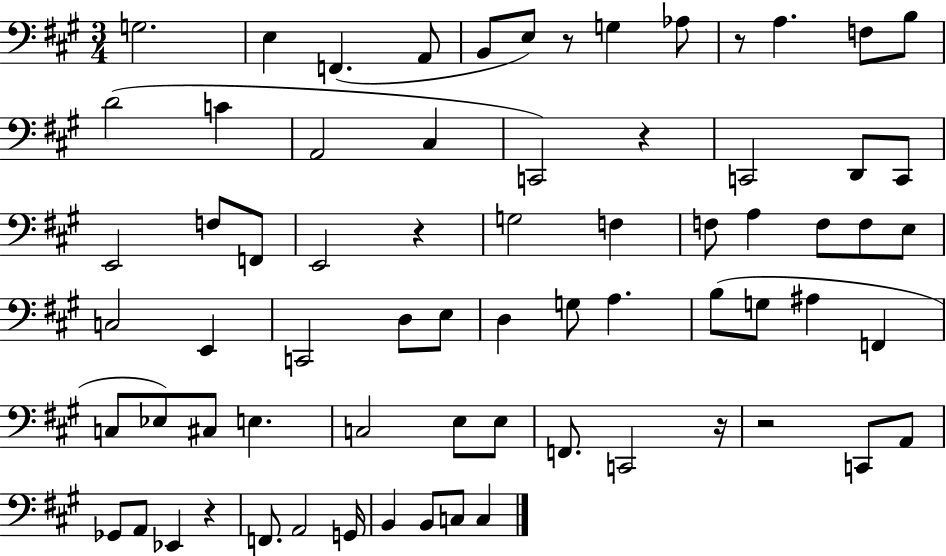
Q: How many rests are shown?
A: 7